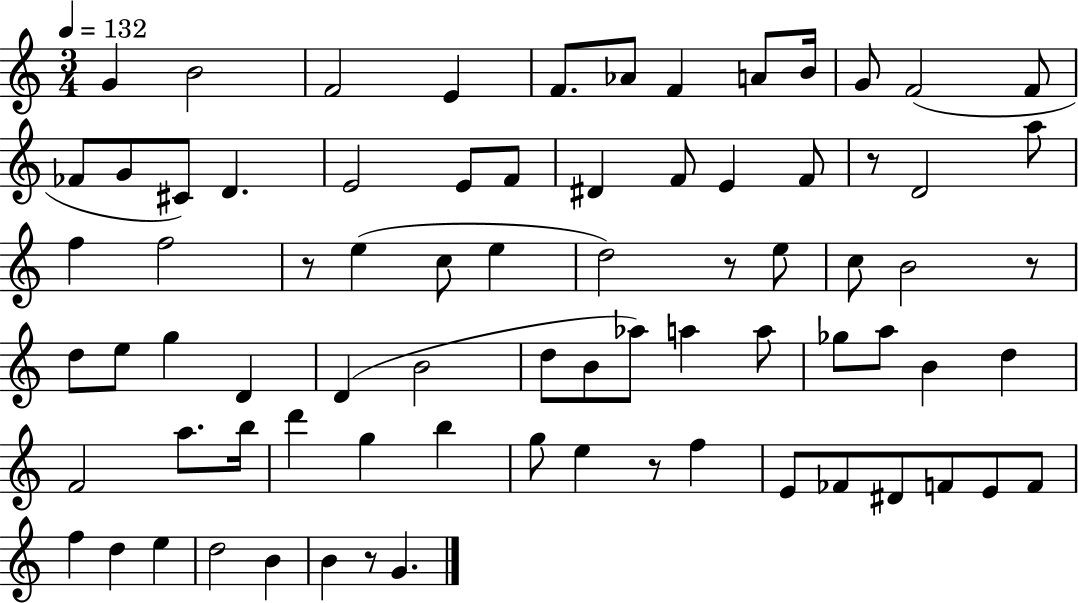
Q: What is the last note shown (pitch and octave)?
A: G4